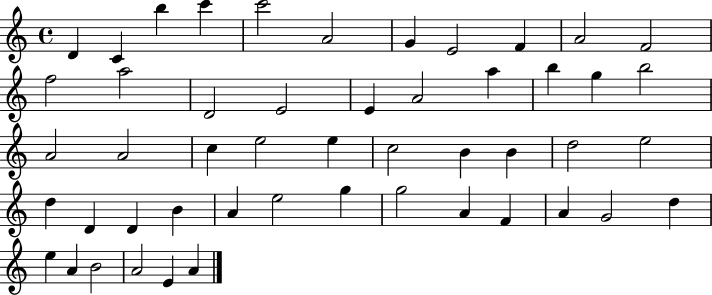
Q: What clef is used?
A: treble